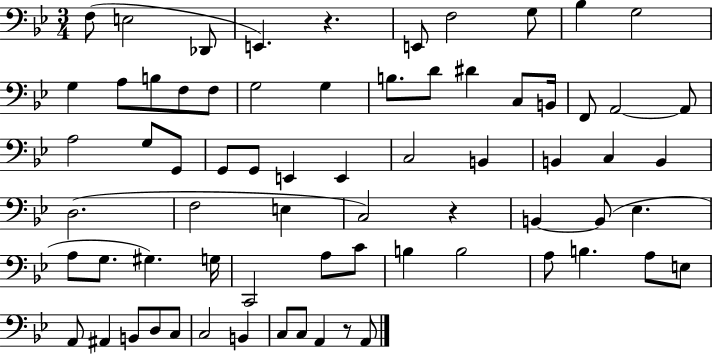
F3/e E3/h Db2/e E2/q. R/q. E2/e F3/h G3/e Bb3/q G3/h G3/q A3/e B3/e F3/e F3/e G3/h G3/q B3/e. D4/e D#4/q C3/e B2/s F2/e A2/h A2/e A3/h G3/e G2/e G2/e G2/e E2/q E2/q C3/h B2/q B2/q C3/q B2/q D3/h. F3/h E3/q C3/h R/q B2/q B2/e Eb3/q. A3/e G3/e. G#3/q. G3/s C2/h A3/e C4/e B3/q B3/h A3/e B3/q. A3/e E3/e A2/e A#2/q B2/e D3/e C3/e C3/h B2/q C3/e C3/e A2/q R/e A2/e